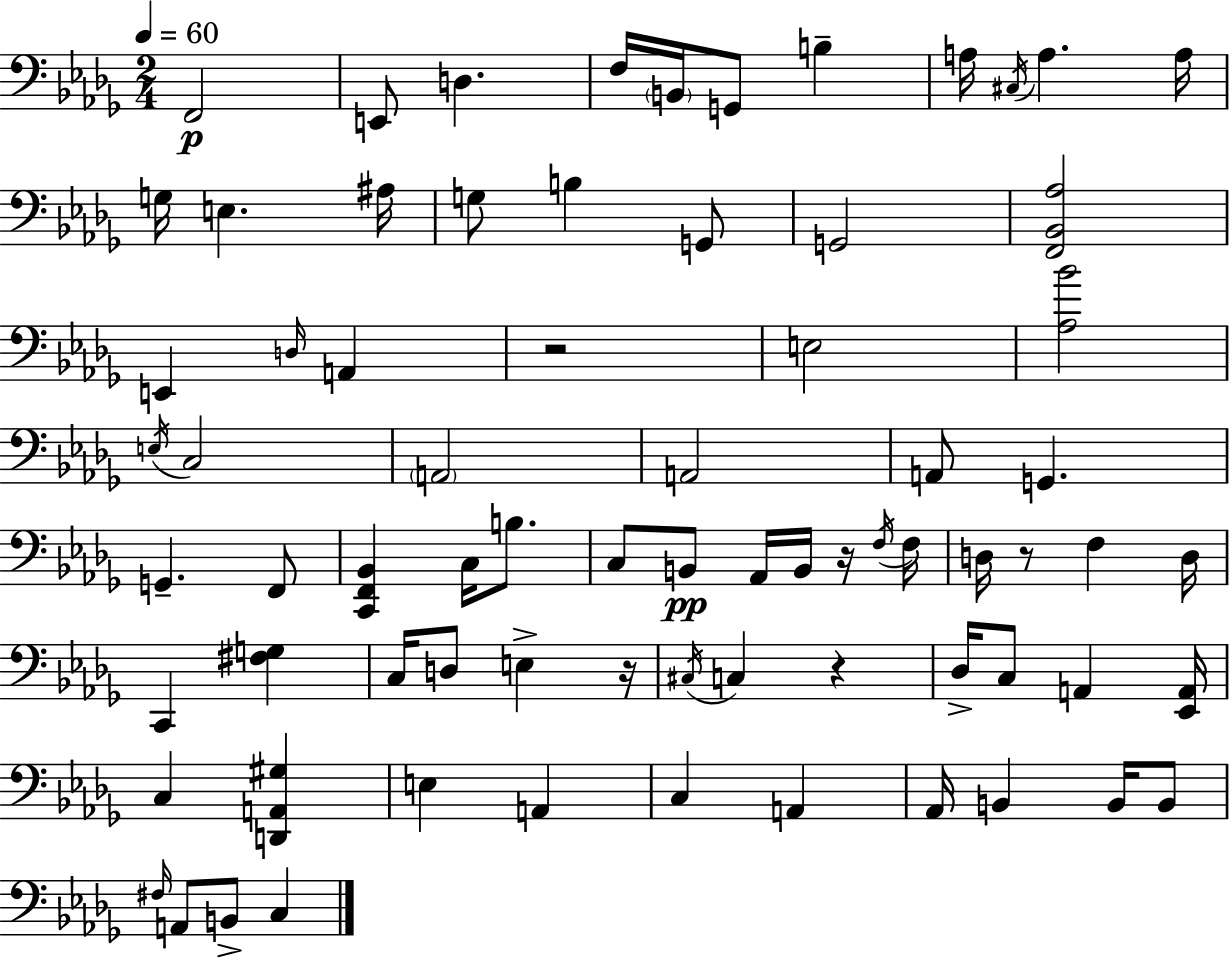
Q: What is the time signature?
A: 2/4